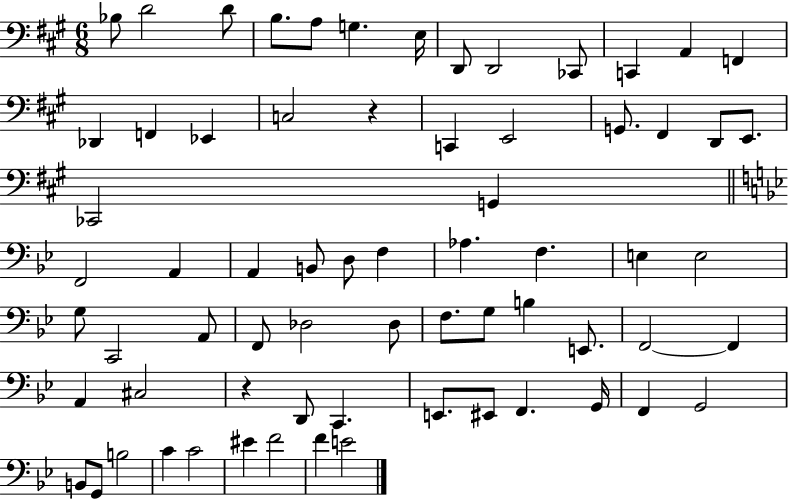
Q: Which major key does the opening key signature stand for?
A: A major